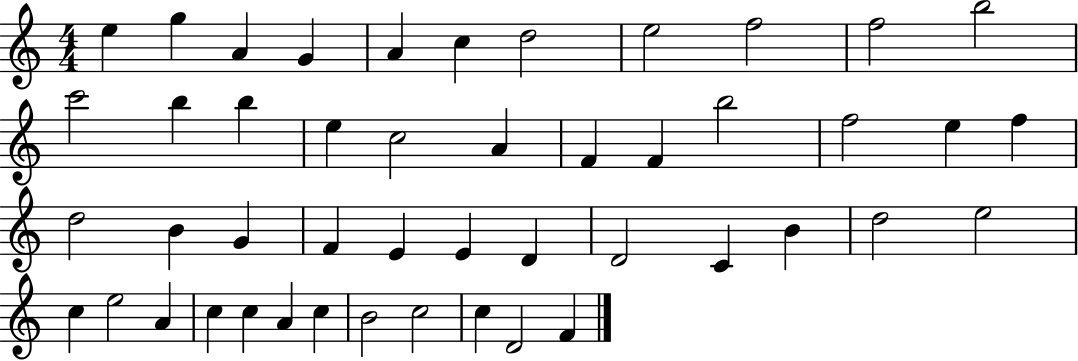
X:1
T:
M:4/4
L:1/8
K:C
e2 g2 A2 G2 | A2 c2 d4 | e4 f4 | f4 b4 |
c'4 b2 b2 | e2 c4 A2 | F2 F2 b4 | f4 e2 f2 |
d4 B2 G2 | F2 E2 E2 D2 | D4 C2 B2 | d4 e4 |
c2 e4 A2 | c2 c2 A2 c2 | B4 c4 | c2 D4 F2 |]